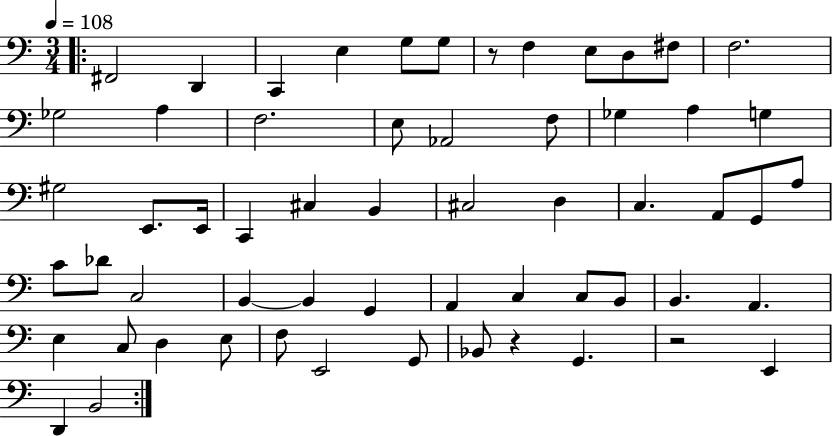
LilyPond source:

{
  \clef bass
  \numericTimeSignature
  \time 3/4
  \key c \major
  \tempo 4 = 108
  \repeat volta 2 { \bar ".|:" fis,2 d,4 | c,4 e4 g8 g8 | r8 f4 e8 d8 fis8 | f2. | \break ges2 a4 | f2. | e8 aes,2 f8 | ges4 a4 g4 | \break gis2 e,8. e,16 | c,4 cis4 b,4 | cis2 d4 | c4. a,8 g,8 a8 | \break c'8 des'8 c2 | b,4~ b,4 g,4 | a,4 c4 c8 b,8 | b,4. a,4. | \break e4 c8 d4 e8 | f8 e,2 g,8 | bes,8 r4 g,4. | r2 e,4 | \break d,4 b,2 | }
}